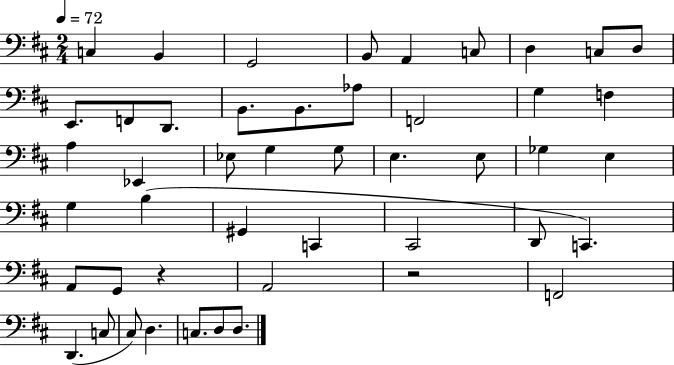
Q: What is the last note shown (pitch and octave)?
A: D3